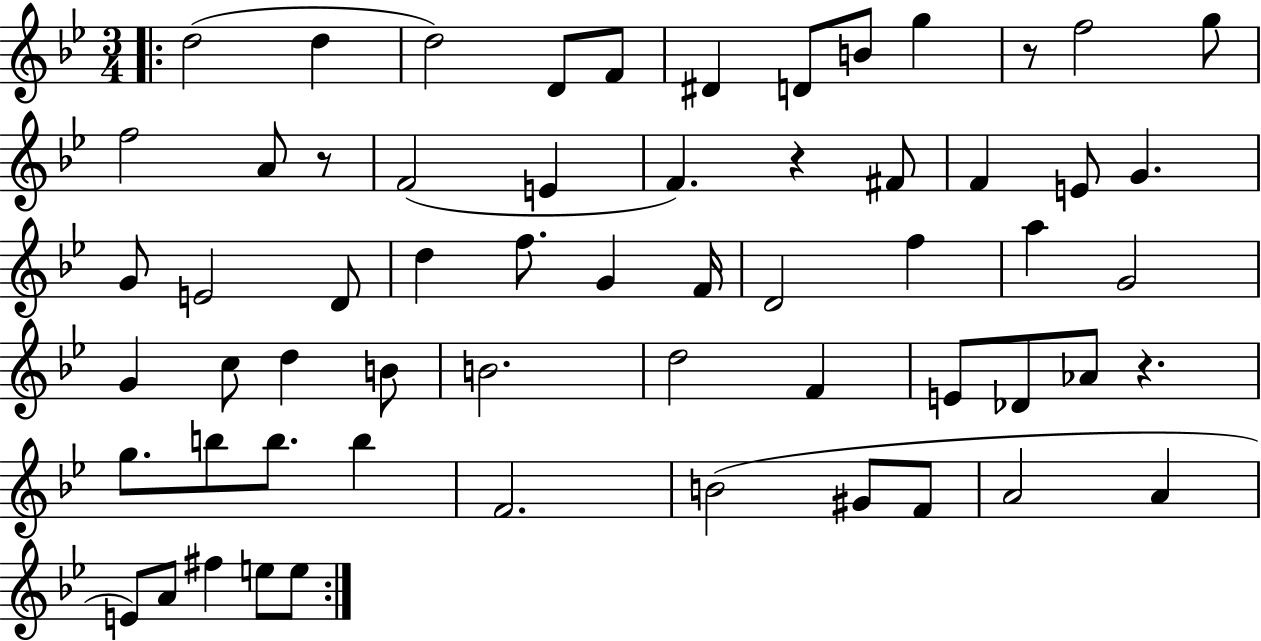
{
  \clef treble
  \numericTimeSignature
  \time 3/4
  \key bes \major
  \repeat volta 2 { \bar ".|:" d''2( d''4 | d''2) d'8 f'8 | dis'4 d'8 b'8 g''4 | r8 f''2 g''8 | \break f''2 a'8 r8 | f'2( e'4 | f'4.) r4 fis'8 | f'4 e'8 g'4. | \break g'8 e'2 d'8 | d''4 f''8. g'4 f'16 | d'2 f''4 | a''4 g'2 | \break g'4 c''8 d''4 b'8 | b'2. | d''2 f'4 | e'8 des'8 aes'8 r4. | \break g''8. b''8 b''8. b''4 | f'2. | b'2( gis'8 f'8 | a'2 a'4 | \break e'8) a'8 fis''4 e''8 e''8 | }
}